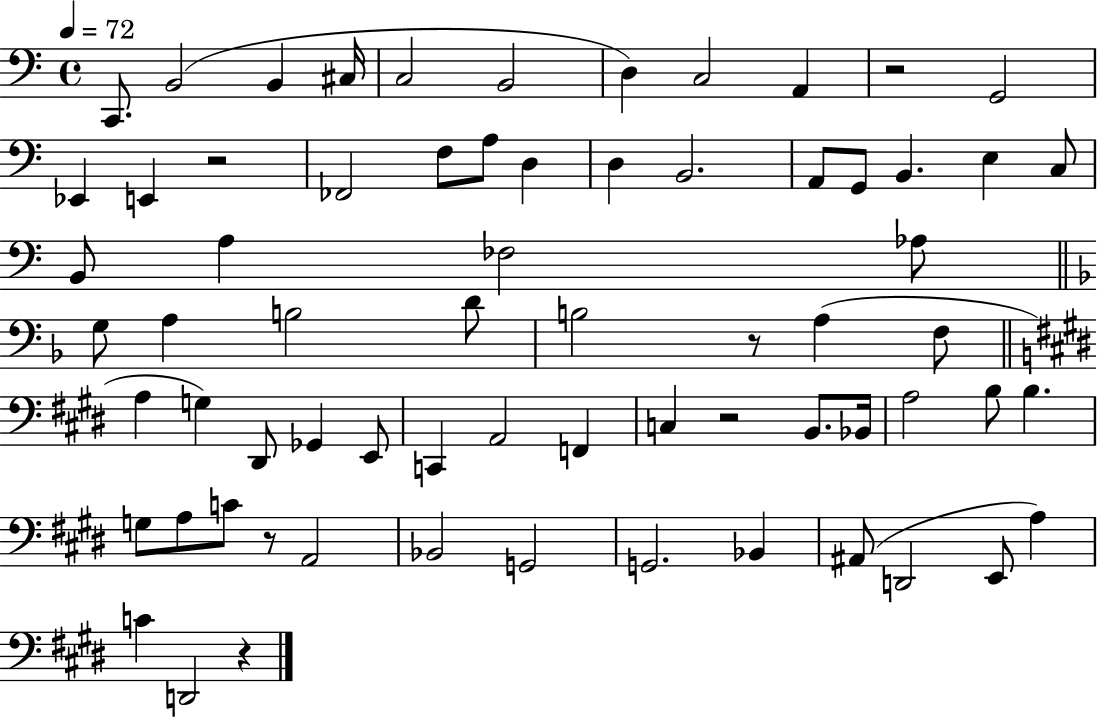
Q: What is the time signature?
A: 4/4